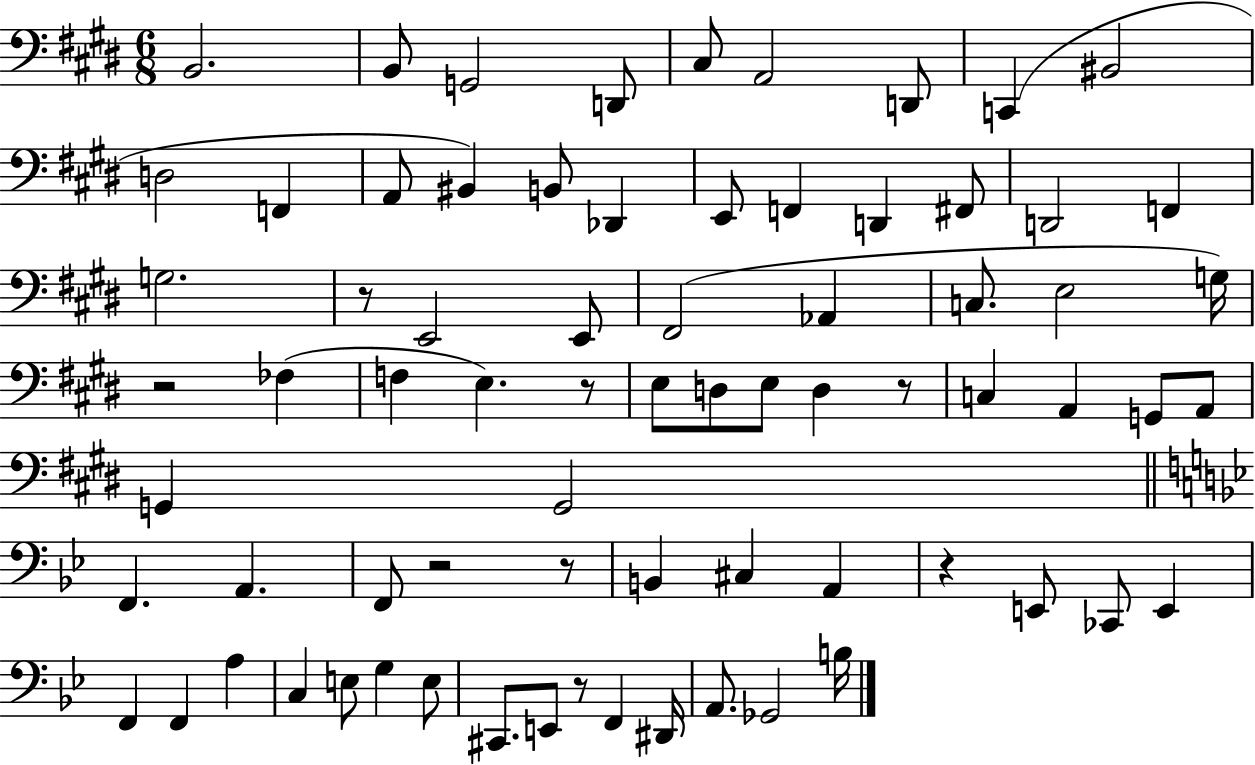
{
  \clef bass
  \numericTimeSignature
  \time 6/8
  \key e \major
  b,2. | b,8 g,2 d,8 | cis8 a,2 d,8 | c,4( bis,2 | \break d2 f,4 | a,8 bis,4) b,8 des,4 | e,8 f,4 d,4 fis,8 | d,2 f,4 | \break g2. | r8 e,2 e,8 | fis,2( aes,4 | c8. e2 g16) | \break r2 fes4( | f4 e4.) r8 | e8 d8 e8 d4 r8 | c4 a,4 g,8 a,8 | \break g,4 g,2 | \bar "||" \break \key g \minor f,4. a,4. | f,8 r2 r8 | b,4 cis4 a,4 | r4 e,8 ces,8 e,4 | \break f,4 f,4 a4 | c4 e8 g4 e8 | cis,8. e,8 r8 f,4 dis,16 | a,8. ges,2 b16 | \break \bar "|."
}